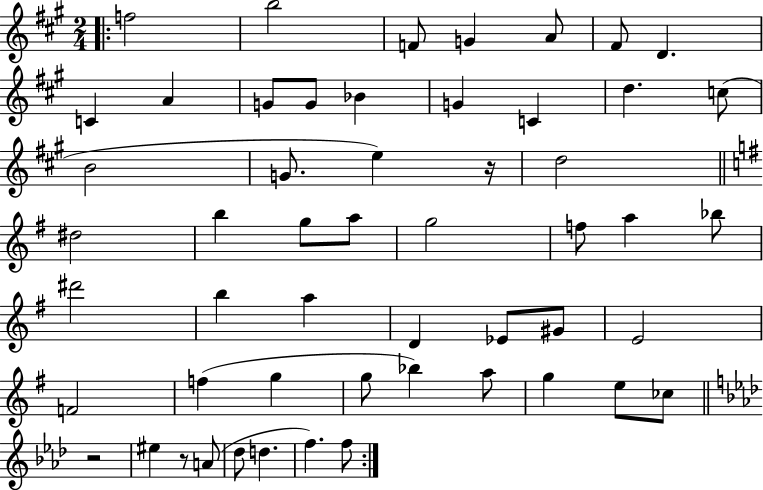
F5/h B5/h F4/e G4/q A4/e F#4/e D4/q. C4/q A4/q G4/e G4/e Bb4/q G4/q C4/q D5/q. C5/e B4/h G4/e. E5/q R/s D5/h D#5/h B5/q G5/e A5/e G5/h F5/e A5/q Bb5/e D#6/h B5/q A5/q D4/q Eb4/e G#4/e E4/h F4/h F5/q G5/q G5/e Bb5/q A5/e G5/q E5/e Cb5/e R/h E#5/q R/e A4/e Db5/e D5/q. F5/q. F5/e